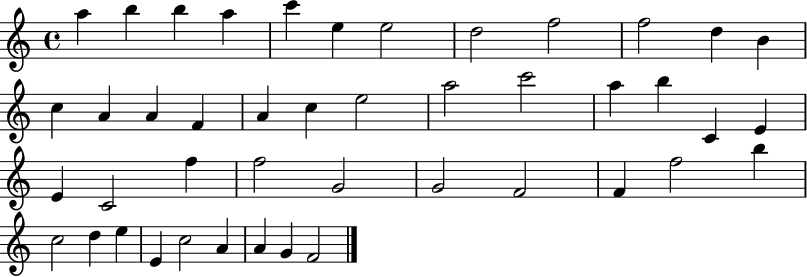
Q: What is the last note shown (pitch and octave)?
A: F4